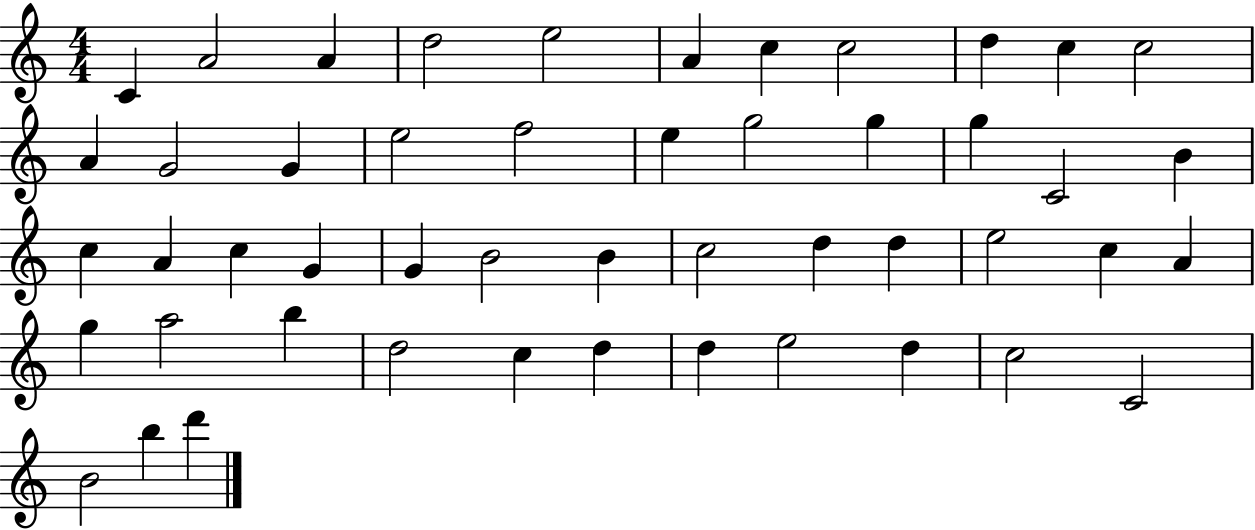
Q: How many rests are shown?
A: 0